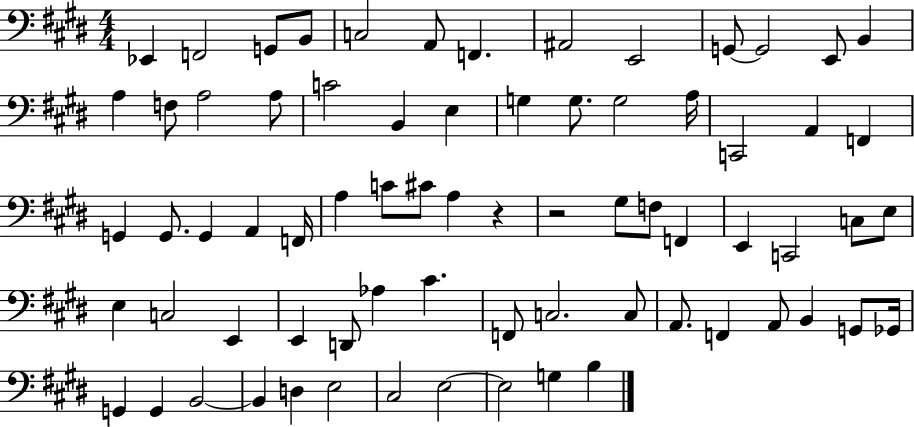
{
  \clef bass
  \numericTimeSignature
  \time 4/4
  \key e \major
  ees,4 f,2 g,8 b,8 | c2 a,8 f,4. | ais,2 e,2 | g,8~ g,2 e,8 b,4 | \break a4 f8 a2 a8 | c'2 b,4 e4 | g4 g8. g2 a16 | c,2 a,4 f,4 | \break g,4 g,8. g,4 a,4 f,16 | a4 c'8 cis'8 a4 r4 | r2 gis8 f8 f,4 | e,4 c,2 c8 e8 | \break e4 c2 e,4 | e,4 d,8 aes4 cis'4. | f,8 c2. c8 | a,8. f,4 a,8 b,4 g,8 ges,16 | \break g,4 g,4 b,2~ | b,4 d4 e2 | cis2 e2~ | e2 g4 b4 | \break \bar "|."
}